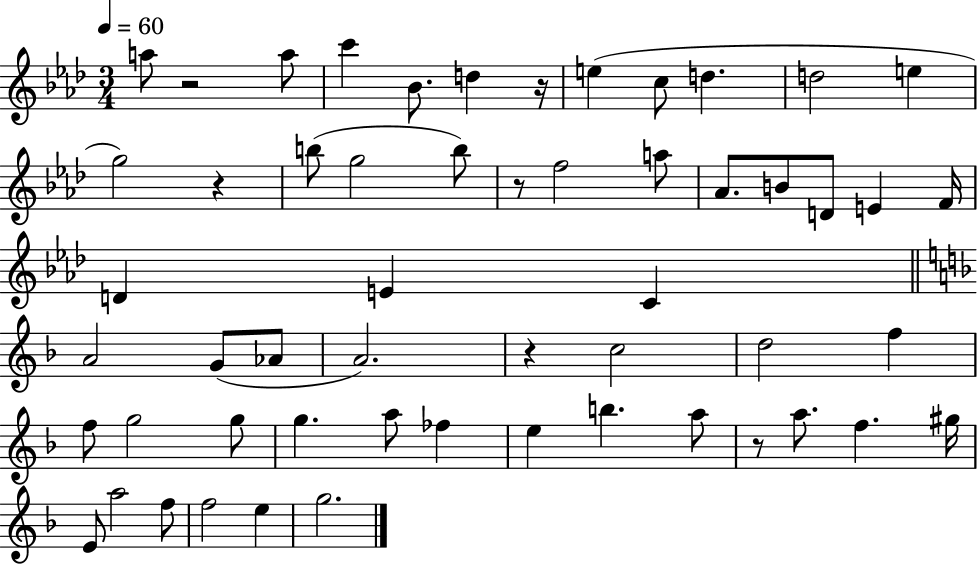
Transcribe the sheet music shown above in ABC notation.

X:1
T:
M:3/4
L:1/8
Q:1/4=60
K:Ab
=a z4 =a | c'2 B3/2 =d2 z/2 | (=e2 c =d3 | =d4 =e2 |
g4) z2 | (=b g4 =b) | z f4 =a | A3/2 =B =D =E2 F/2 |
=D2 =E2 C2 ||
K:F
A4 (G _A | A6) | z2 c4 | d4 f2 |
f g4 g | g3 a _f2 | e2 =b3 a | z a3/2 f3 ^g/2 |
E a4 f | f4 e2 | g6 |]